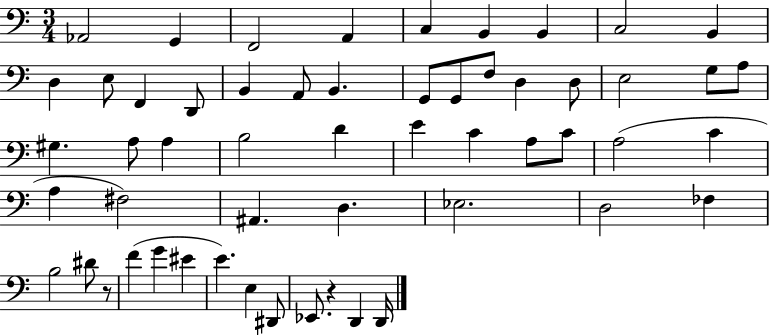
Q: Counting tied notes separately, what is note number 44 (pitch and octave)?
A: D#4